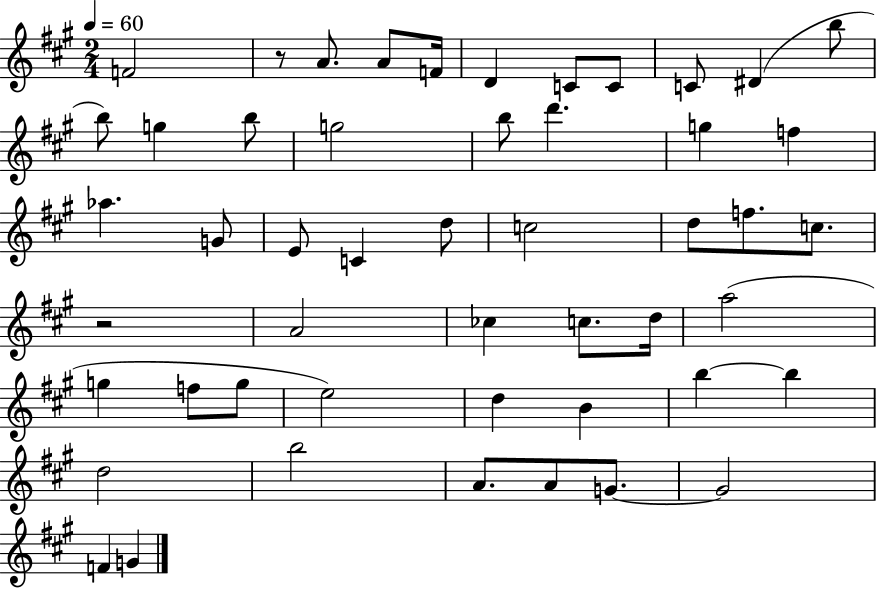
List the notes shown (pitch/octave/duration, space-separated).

F4/h R/e A4/e. A4/e F4/s D4/q C4/e C4/e C4/e D#4/q B5/e B5/e G5/q B5/e G5/h B5/e D6/q. G5/q F5/q Ab5/q. G4/e E4/e C4/q D5/e C5/h D5/e F5/e. C5/e. R/h A4/h Cb5/q C5/e. D5/s A5/h G5/q F5/e G5/e E5/h D5/q B4/q B5/q B5/q D5/h B5/h A4/e. A4/e G4/e. G4/h F4/q G4/q